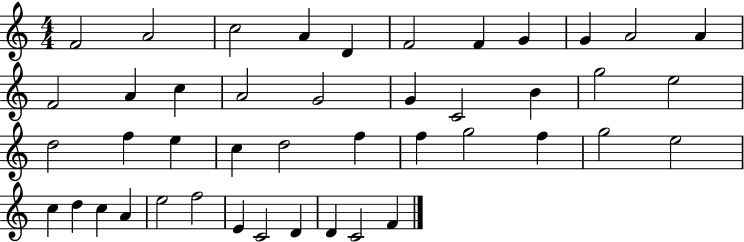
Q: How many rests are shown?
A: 0